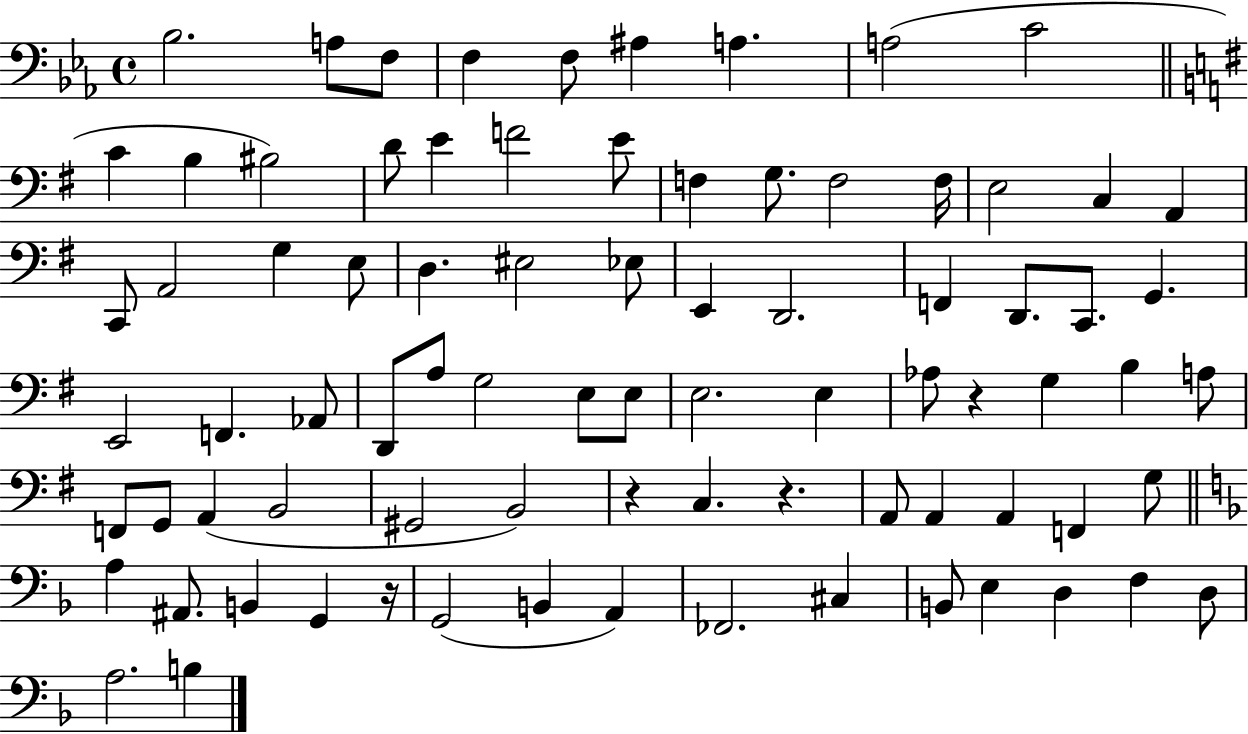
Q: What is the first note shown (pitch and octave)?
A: Bb3